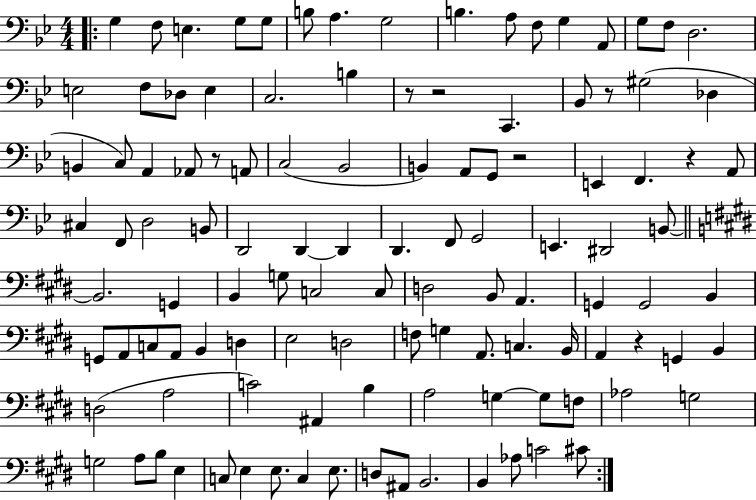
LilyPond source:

{
  \clef bass
  \numericTimeSignature
  \time 4/4
  \key bes \major
  \repeat volta 2 { \bar ".|:" g4 f8 e4. g8 g8 | b8 a4. g2 | b4. a8 f8 g4 a,8 | g8 f8 d2. | \break e2 f8 des8 e4 | c2. b4 | r8 r2 c,4. | bes,8 r8 gis2( des4 | \break b,4 c8) a,4 aes,8 r8 a,8 | c2( bes,2 | b,4) a,8 g,8 r2 | e,4 f,4. r4 a,8 | \break cis4 f,8 d2 b,8 | d,2 d,4~ d,4 | d,4. f,8 g,2 | e,4. dis,2 b,8~ | \break \bar "||" \break \key e \major b,2. g,4 | b,4 g8 c2 c8 | d2 b,8 a,4. | g,4 g,2 b,4 | \break g,8 a,8 c8 a,8 b,4 d4 | e2 d2 | f8 g4 a,8. c4. b,16 | a,4 r4 g,4 b,4 | \break d2( a2 | c'2) ais,4 b4 | a2 g4~ g8 f8 | aes2 g2 | \break g2 a8 b8 e4 | c8 e4 e8. c4 e8. | d8 ais,8 b,2. | b,4 aes8 c'2 cis'8 | \break }
}